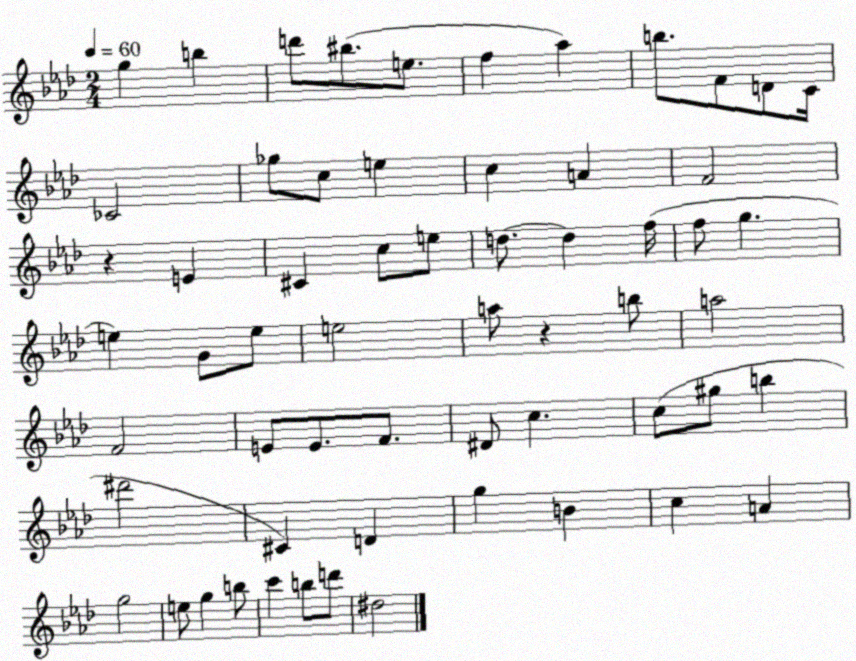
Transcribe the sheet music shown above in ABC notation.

X:1
T:
M:2/4
L:1/8
Q:1/4=60
K:Ab
g2 =b2 | =d' (^b3/2 =e3/2 | f2 a2) | =b3/2 F =D C/2 |
_C4 | _g c =e2 | c2 =A2 | F4 |
z2 =E2 | ^C2 =c =e | =d3/2- =d2 (f/2 | f g3 |
=e2) G =e | =e4 | =a z2 =b | =a4 |
F4 | =E =E3/2 F3/2 | ^D c3 | (c ^g =b2 |
^d'4 | ^C2) =D2 | g2 =B2 | c2 =A2 |
g4 | =e g2 =b | c'2 =b =d' | ^d4 |]